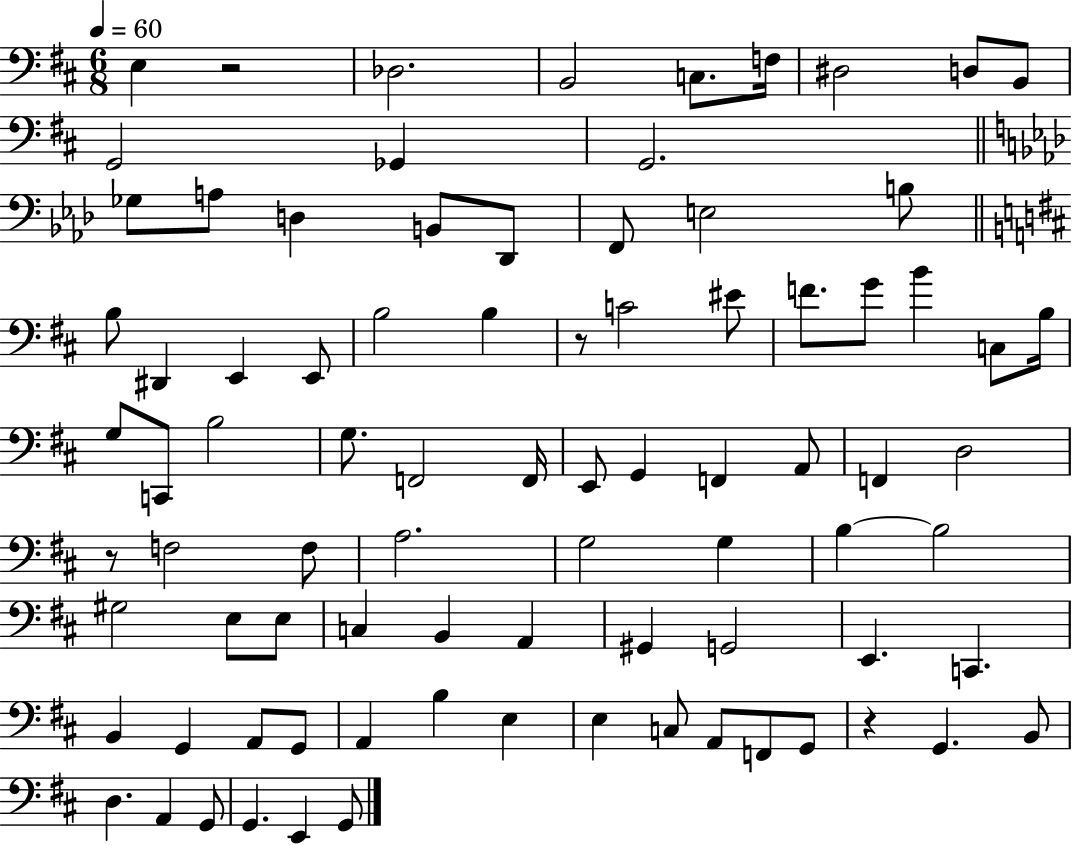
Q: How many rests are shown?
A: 4